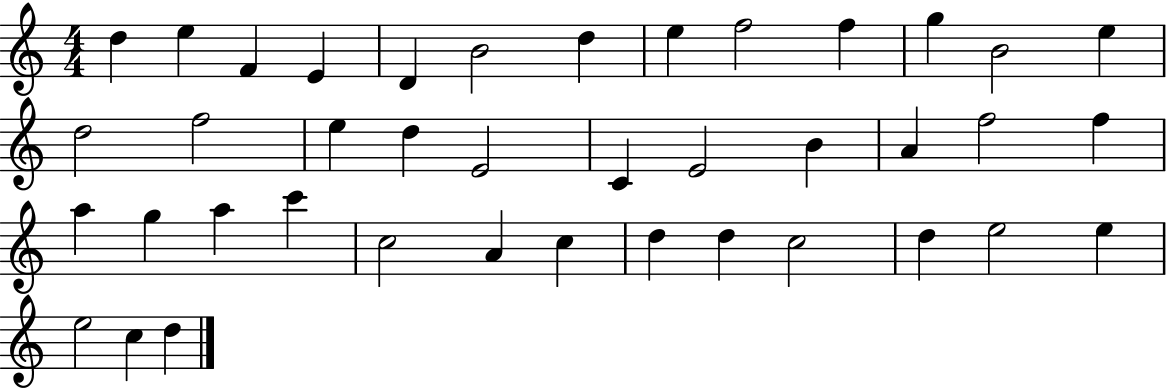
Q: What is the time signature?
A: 4/4